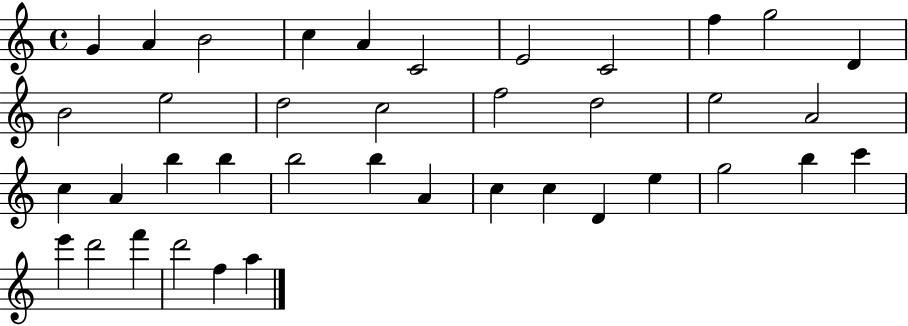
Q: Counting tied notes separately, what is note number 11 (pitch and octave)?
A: D4